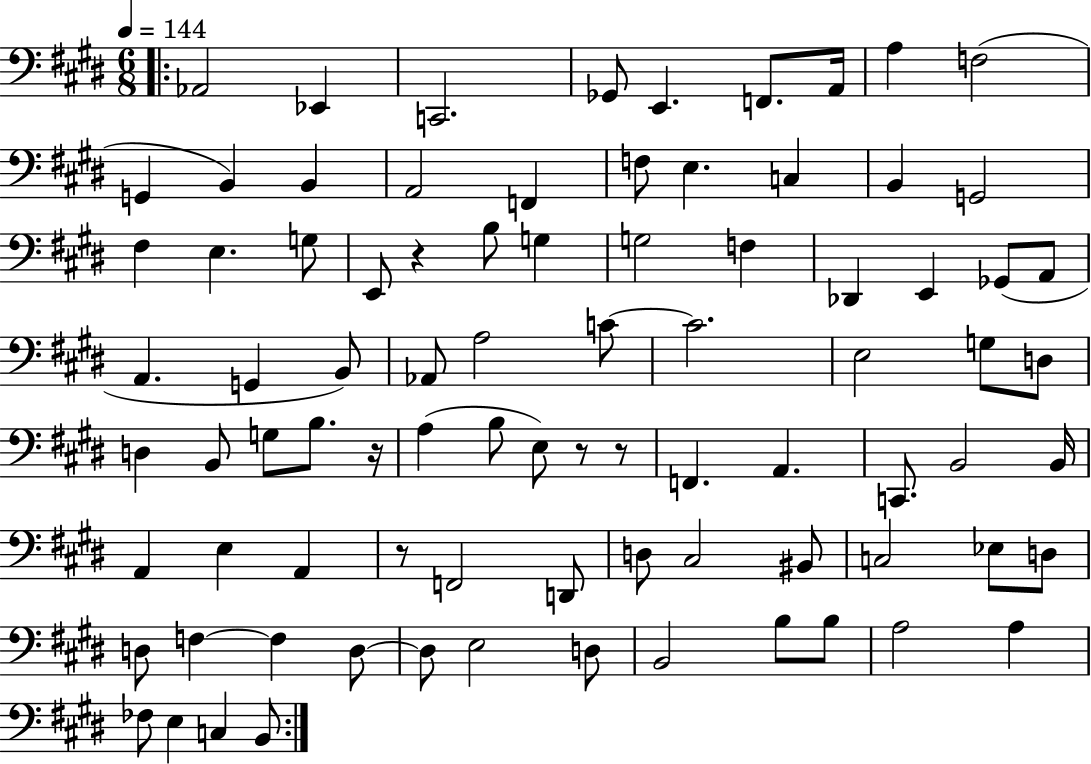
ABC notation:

X:1
T:
M:6/8
L:1/8
Q:1/4=144
K:E clef=bass
|: _A,,4 _E,,2 | =C,,6 | _G,, E,,3 =F,,3/2 A,,/2 | A,2 (=F,4 |
=G,,2 B,,2) B,,2 | A,,4 =F,,2 | =F, E,3 =C,2 | B,,2 =G,,4 |
F,2 E,3 =G, | E,, z2 B, =G,2 | =G,4 =F,2 | _D,,2 E,,2 (_G,, A,, |
A,,3 =G,,2 B,,) | _A,, =A,4 =C- | =C6 | E,4 =G, =D, |
=D,2 B,, =G, B,3/2 z/2 | (A,2 B, E,) z z | =F,,3 A,,3 | =C,,3/2 B,,4 B,,/2 |
A,,2 E,2 A,,2 | z =F,,4 =D,, | =D, C,4 ^B,, | =C,4 _E, =D, |
=D, =F,2- =F,2 =D,- | =D, E,4 =D, | B,,4 B, B, | A,4 A,2 |
_F, E,2 =C,2 B,, :|